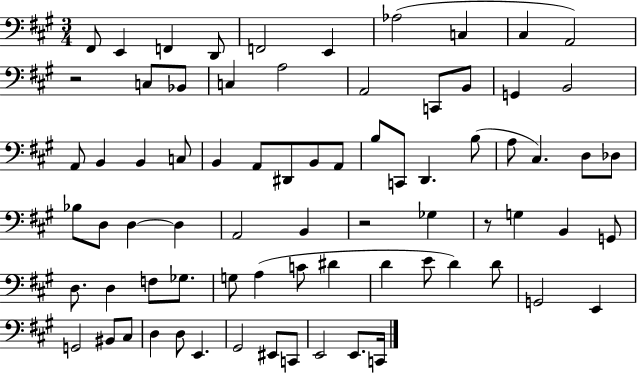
{
  \clef bass
  \numericTimeSignature
  \time 3/4
  \key a \major
  fis,8 e,4 f,4 d,8 | f,2 e,4 | aes2( c4 | cis4 a,2) | \break r2 c8 bes,8 | c4 a2 | a,2 c,8 b,8 | g,4 b,2 | \break a,8 b,4 b,4 c8 | b,4 a,8 dis,8 b,8 a,8 | b8 c,8 d,4. b8( | a8 cis4.) d8 des8 | \break bes8 d8 d4~ d4 | a,2 b,4 | r2 ges4 | r8 g4 b,4 g,8 | \break d8. d4 f8 ges8. | g8 a4( c'8 dis'4 | d'4 e'8 d'4) d'8 | g,2 e,4 | \break g,2 bis,8 cis8 | d4 d8 e,4. | gis,2 eis,8 c,8 | e,2 e,8. c,16 | \break \bar "|."
}